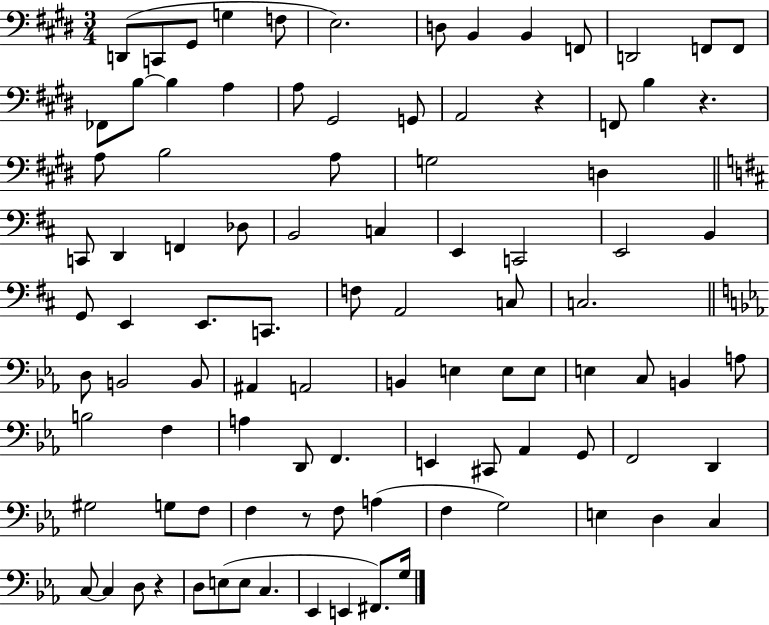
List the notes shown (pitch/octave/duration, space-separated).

D2/e C2/e G#2/e G3/q F3/e E3/h. D3/e B2/q B2/q F2/e D2/h F2/e F2/e Fb2/e B3/e B3/q A3/q A3/e G#2/h G2/e A2/h R/q F2/e B3/q R/q. A3/e B3/h A3/e G3/h D3/q C2/e D2/q F2/q Db3/e B2/h C3/q E2/q C2/h E2/h B2/q G2/e E2/q E2/e. C2/e. F3/e A2/h C3/e C3/h. D3/e B2/h B2/e A#2/q A2/h B2/q E3/q E3/e E3/e E3/q C3/e B2/q A3/e B3/h F3/q A3/q D2/e F2/q. E2/q C#2/e Ab2/q G2/e F2/h D2/q G#3/h G3/e F3/e F3/q R/e F3/e A3/q F3/q G3/h E3/q D3/q C3/q C3/e C3/q D3/e R/q D3/e E3/e E3/e C3/q. Eb2/q E2/q F#2/e. G3/s